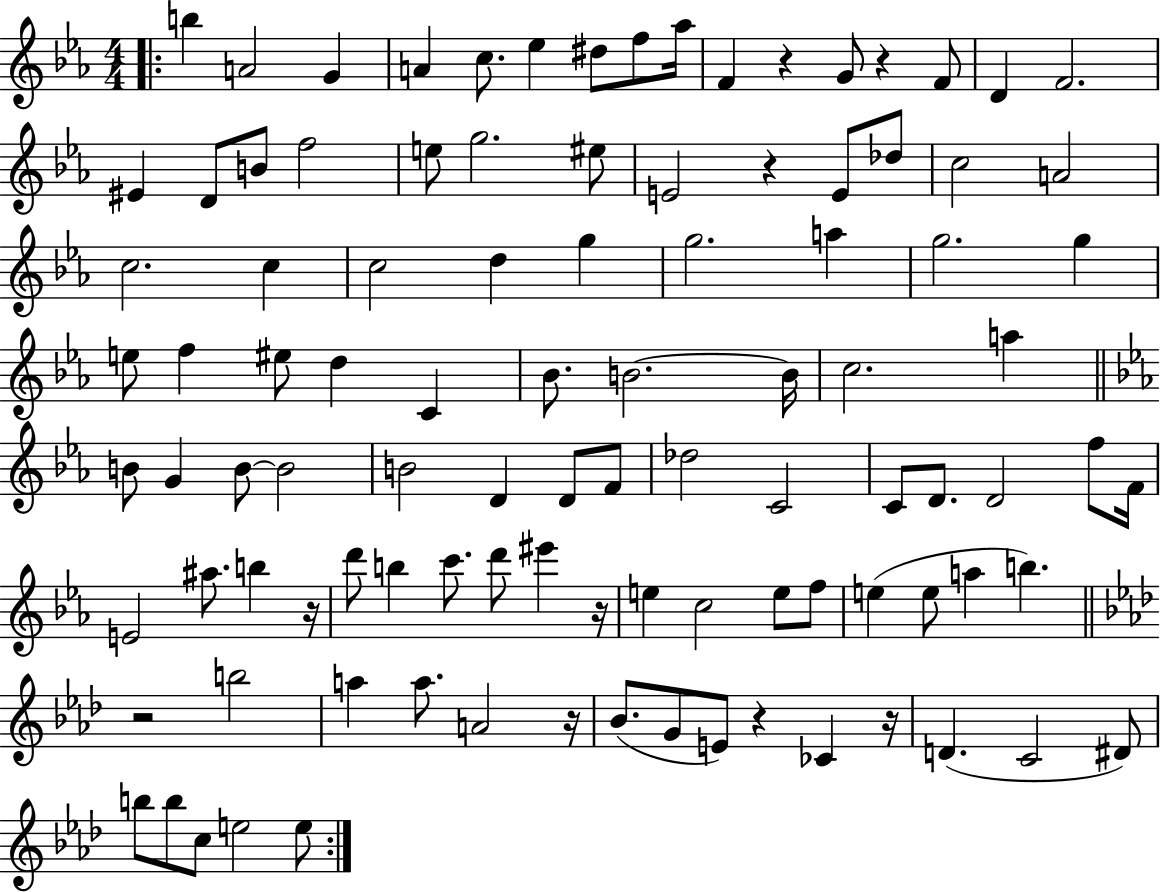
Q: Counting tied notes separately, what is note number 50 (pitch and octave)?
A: B4